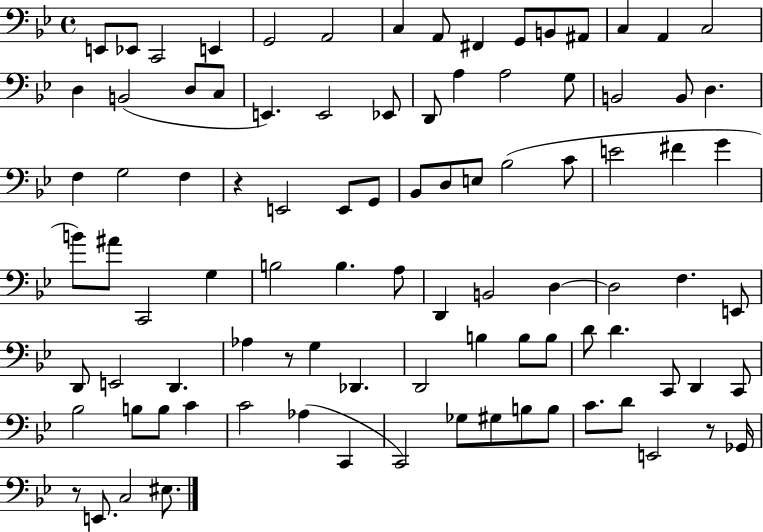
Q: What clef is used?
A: bass